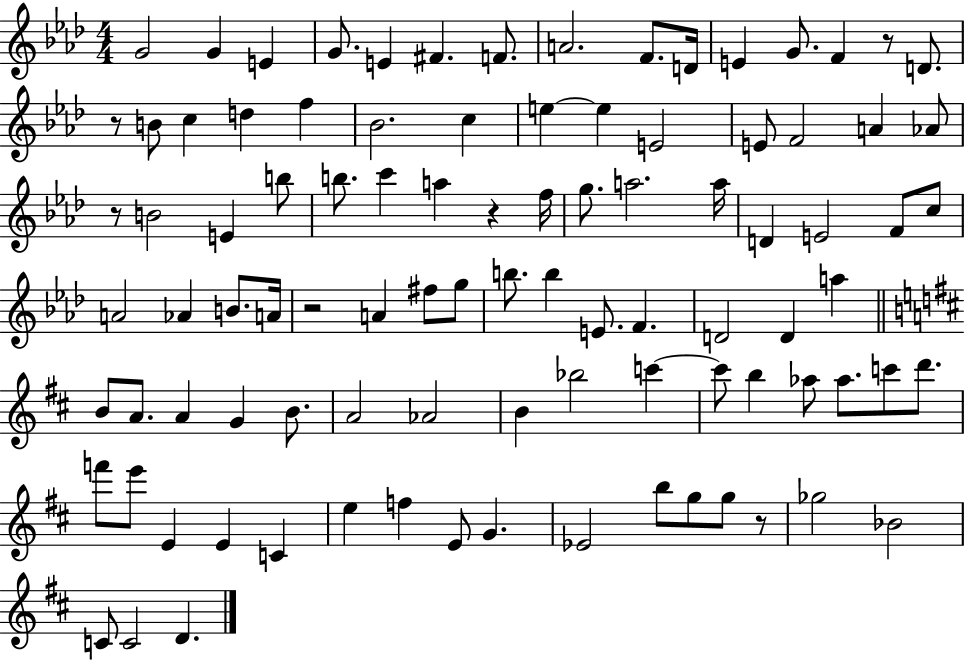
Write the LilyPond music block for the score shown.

{
  \clef treble
  \numericTimeSignature
  \time 4/4
  \key aes \major
  g'2 g'4 e'4 | g'8. e'4 fis'4. f'8. | a'2. f'8. d'16 | e'4 g'8. f'4 r8 d'8. | \break r8 b'8 c''4 d''4 f''4 | bes'2. c''4 | e''4~ e''4 e'2 | e'8 f'2 a'4 aes'8 | \break r8 b'2 e'4 b''8 | b''8. c'''4 a''4 r4 f''16 | g''8. a''2. a''16 | d'4 e'2 f'8 c''8 | \break a'2 aes'4 b'8. a'16 | r2 a'4 fis''8 g''8 | b''8. b''4 e'8. f'4. | d'2 d'4 a''4 | \break \bar "||" \break \key d \major b'8 a'8. a'4 g'4 b'8. | a'2 aes'2 | b'4 bes''2 c'''4~ | c'''8 b''4 aes''8 aes''8. c'''8 d'''8. | \break f'''8 e'''8 e'4 e'4 c'4 | e''4 f''4 e'8 g'4. | ees'2 b''8 g''8 g''8 r8 | ges''2 bes'2 | \break c'8 c'2 d'4. | \bar "|."
}